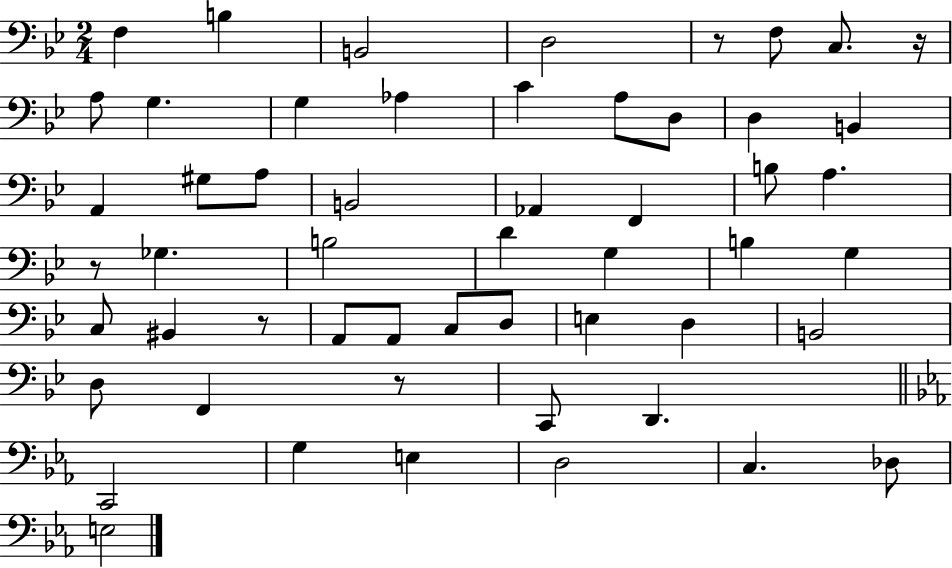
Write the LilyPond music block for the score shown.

{
  \clef bass
  \numericTimeSignature
  \time 2/4
  \key bes \major
  f4 b4 | b,2 | d2 | r8 f8 c8. r16 | \break a8 g4. | g4 aes4 | c'4 a8 d8 | d4 b,4 | \break a,4 gis8 a8 | b,2 | aes,4 f,4 | b8 a4. | \break r8 ges4. | b2 | d'4 g4 | b4 g4 | \break c8 bis,4 r8 | a,8 a,8 c8 d8 | e4 d4 | b,2 | \break d8 f,4 r8 | c,8 d,4. | \bar "||" \break \key c \minor c,2 | g4 e4 | d2 | c4. des8 | \break e2 | \bar "|."
}